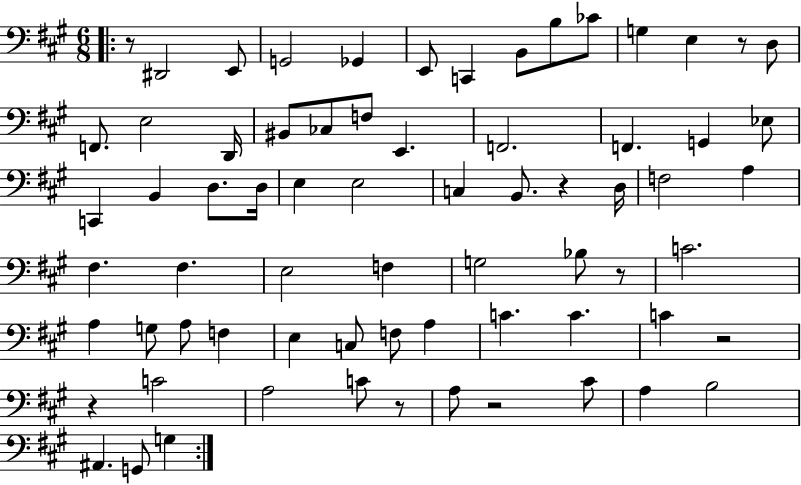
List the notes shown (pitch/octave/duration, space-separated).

R/e D#2/h E2/e G2/h Gb2/q E2/e C2/q B2/e B3/e Cb4/e G3/q E3/q R/e D3/e F2/e. E3/h D2/s B#2/e Cb3/e F3/e E2/q. F2/h. F2/q. G2/q Eb3/e C2/q B2/q D3/e. D3/s E3/q E3/h C3/q B2/e. R/q D3/s F3/h A3/q F#3/q. F#3/q. E3/h F3/q G3/h Bb3/e R/e C4/h. A3/q G3/e A3/e F3/q E3/q C3/e F3/e A3/q C4/q. C4/q. C4/q R/h R/q C4/h A3/h C4/e R/e A3/e R/h C#4/e A3/q B3/h A#2/q. G2/e G3/q